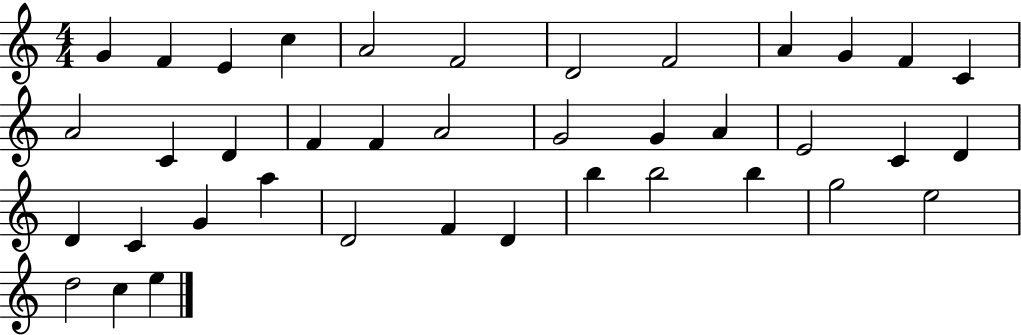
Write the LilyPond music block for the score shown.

{
  \clef treble
  \numericTimeSignature
  \time 4/4
  \key c \major
  g'4 f'4 e'4 c''4 | a'2 f'2 | d'2 f'2 | a'4 g'4 f'4 c'4 | \break a'2 c'4 d'4 | f'4 f'4 a'2 | g'2 g'4 a'4 | e'2 c'4 d'4 | \break d'4 c'4 g'4 a''4 | d'2 f'4 d'4 | b''4 b''2 b''4 | g''2 e''2 | \break d''2 c''4 e''4 | \bar "|."
}